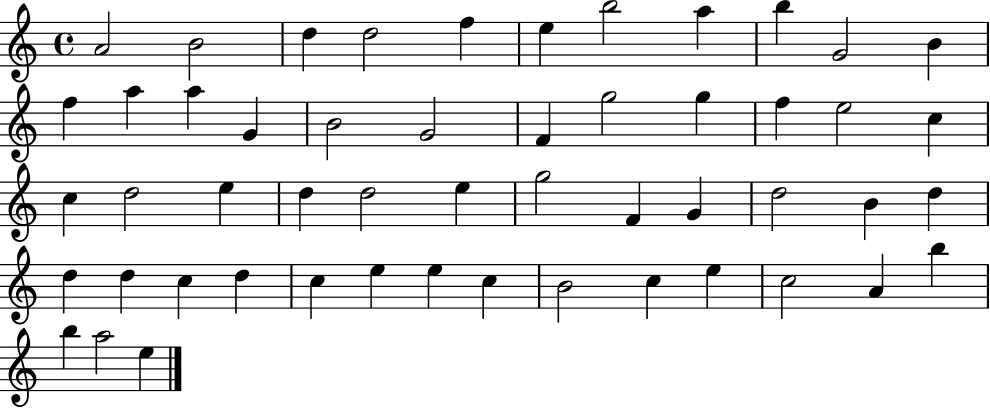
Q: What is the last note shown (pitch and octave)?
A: E5